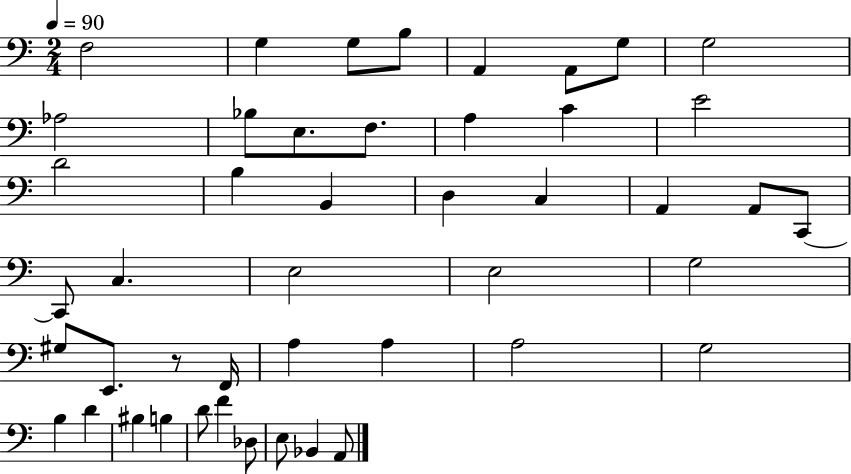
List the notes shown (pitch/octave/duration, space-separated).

F3/h G3/q G3/e B3/e A2/q A2/e G3/e G3/h Ab3/h Bb3/e E3/e. F3/e. A3/q C4/q E4/h D4/h B3/q B2/q D3/q C3/q A2/q A2/e C2/e C2/e C3/q. E3/h E3/h G3/h G#3/e E2/e. R/e F2/s A3/q A3/q A3/h G3/h B3/q D4/q B#3/q B3/q D4/e F4/q Db3/e E3/e Bb2/q A2/e